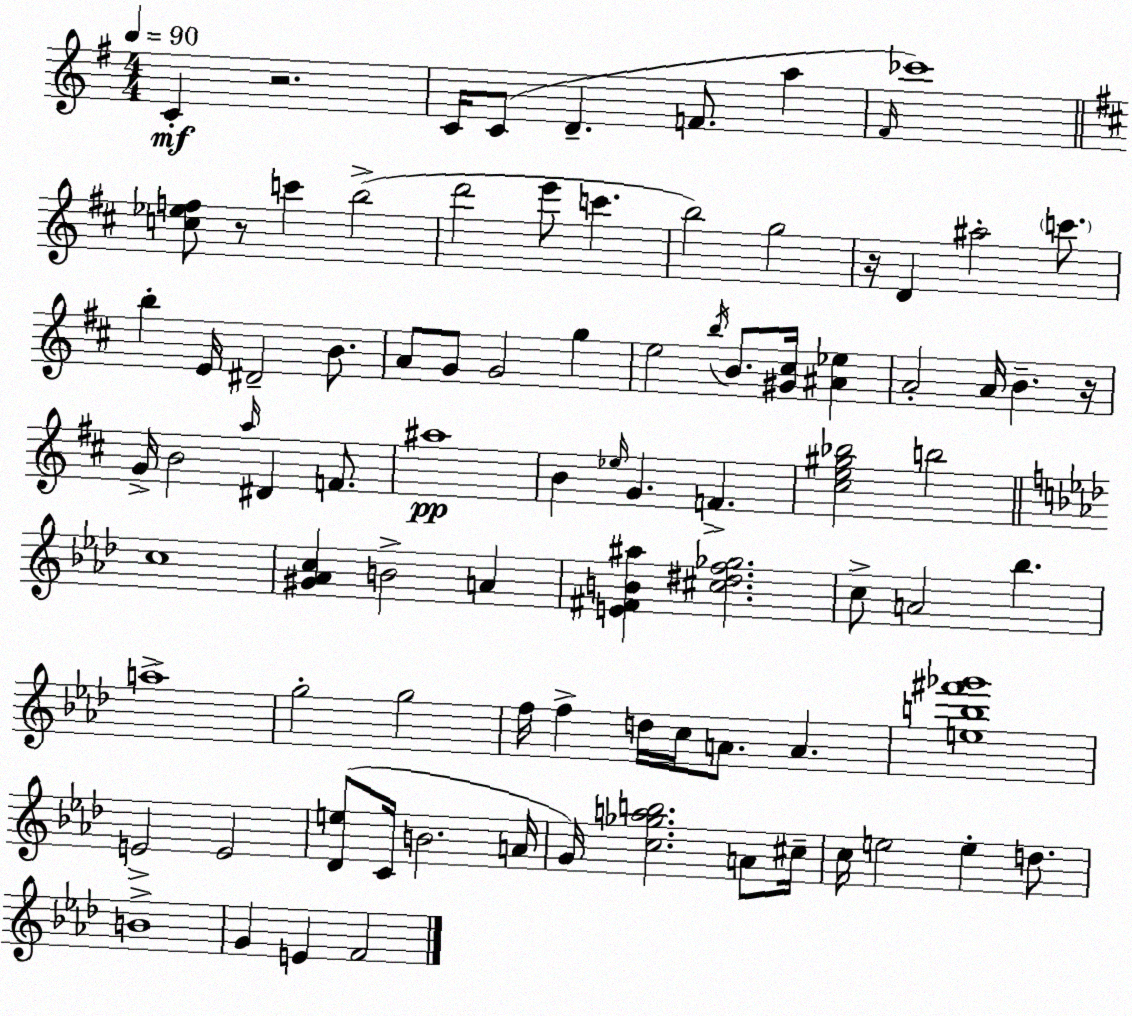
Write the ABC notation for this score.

X:1
T:
M:4/4
L:1/8
Q:1/4=90
K:Em
!mf!.C2 z6 | C/2 (C !tenuto!D3 =F3/2 a2 | {F/2} _c'8) ||
K:D
[=c_e=f] z =c'2 (!accent!b4 | d'4 e' =c'3 | b4) g4 | z/2 D2 .^a4 =c'3/2 |
.b2 E/2 !tenuto!^D4 B3/2 | A G G4 g2 | e4 {/b/2} B3/2 [^Gc]/2 [^A_e]2 | .A4 A/2 !tenuto!B3 z/2 |
!accent!G/2 B4 {a/2} ^D2 =F3/2 | !pp!^a8 | B2 {_e/2} G3 !accent!=F3 | [ce^g_b]4 =b4 ||
K:Fm
c8 | [^GAc]2 !accent!=B4 =A2 | [=E^F=B^a]2 [^c^d=f_g]6 | !accent!c =A4 b3 |
!accent!=a8 | .g4 g4 | f/2 !accent!f2 =d/2 c/2 =A3/2 =A3 | [=e=b^f'_g']8 |
!accent!=E4 =E4 | ([D=e] C/2 =B6 =A/2 | G/2) [c_g=a=b]6 =A !tenuto!^c/2 | c/2 =e4 .=e2 =d3/2 |
!accent!=B8 | G2 =E2 F4 |]